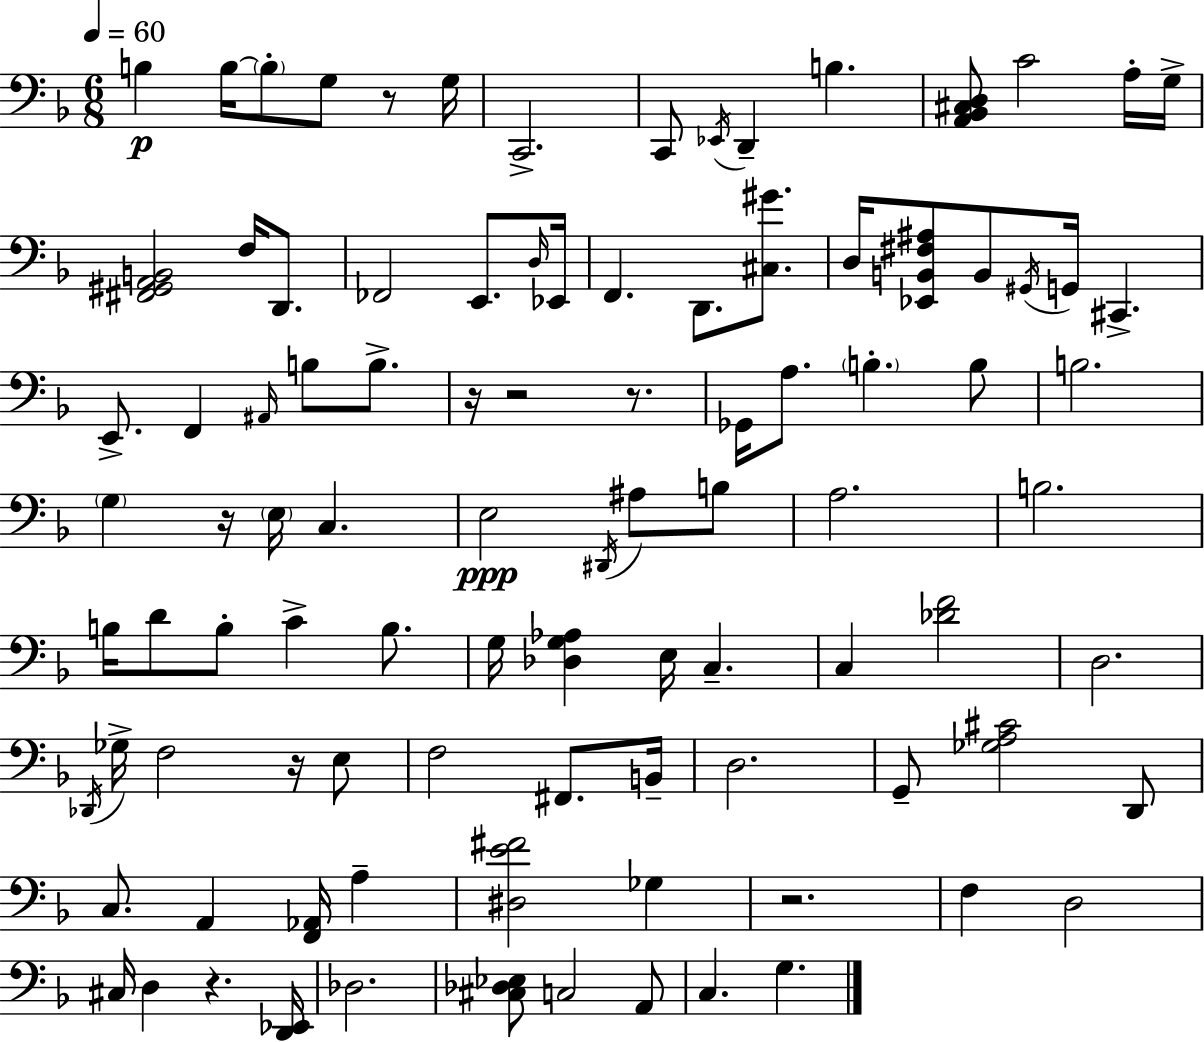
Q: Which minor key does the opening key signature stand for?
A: D minor